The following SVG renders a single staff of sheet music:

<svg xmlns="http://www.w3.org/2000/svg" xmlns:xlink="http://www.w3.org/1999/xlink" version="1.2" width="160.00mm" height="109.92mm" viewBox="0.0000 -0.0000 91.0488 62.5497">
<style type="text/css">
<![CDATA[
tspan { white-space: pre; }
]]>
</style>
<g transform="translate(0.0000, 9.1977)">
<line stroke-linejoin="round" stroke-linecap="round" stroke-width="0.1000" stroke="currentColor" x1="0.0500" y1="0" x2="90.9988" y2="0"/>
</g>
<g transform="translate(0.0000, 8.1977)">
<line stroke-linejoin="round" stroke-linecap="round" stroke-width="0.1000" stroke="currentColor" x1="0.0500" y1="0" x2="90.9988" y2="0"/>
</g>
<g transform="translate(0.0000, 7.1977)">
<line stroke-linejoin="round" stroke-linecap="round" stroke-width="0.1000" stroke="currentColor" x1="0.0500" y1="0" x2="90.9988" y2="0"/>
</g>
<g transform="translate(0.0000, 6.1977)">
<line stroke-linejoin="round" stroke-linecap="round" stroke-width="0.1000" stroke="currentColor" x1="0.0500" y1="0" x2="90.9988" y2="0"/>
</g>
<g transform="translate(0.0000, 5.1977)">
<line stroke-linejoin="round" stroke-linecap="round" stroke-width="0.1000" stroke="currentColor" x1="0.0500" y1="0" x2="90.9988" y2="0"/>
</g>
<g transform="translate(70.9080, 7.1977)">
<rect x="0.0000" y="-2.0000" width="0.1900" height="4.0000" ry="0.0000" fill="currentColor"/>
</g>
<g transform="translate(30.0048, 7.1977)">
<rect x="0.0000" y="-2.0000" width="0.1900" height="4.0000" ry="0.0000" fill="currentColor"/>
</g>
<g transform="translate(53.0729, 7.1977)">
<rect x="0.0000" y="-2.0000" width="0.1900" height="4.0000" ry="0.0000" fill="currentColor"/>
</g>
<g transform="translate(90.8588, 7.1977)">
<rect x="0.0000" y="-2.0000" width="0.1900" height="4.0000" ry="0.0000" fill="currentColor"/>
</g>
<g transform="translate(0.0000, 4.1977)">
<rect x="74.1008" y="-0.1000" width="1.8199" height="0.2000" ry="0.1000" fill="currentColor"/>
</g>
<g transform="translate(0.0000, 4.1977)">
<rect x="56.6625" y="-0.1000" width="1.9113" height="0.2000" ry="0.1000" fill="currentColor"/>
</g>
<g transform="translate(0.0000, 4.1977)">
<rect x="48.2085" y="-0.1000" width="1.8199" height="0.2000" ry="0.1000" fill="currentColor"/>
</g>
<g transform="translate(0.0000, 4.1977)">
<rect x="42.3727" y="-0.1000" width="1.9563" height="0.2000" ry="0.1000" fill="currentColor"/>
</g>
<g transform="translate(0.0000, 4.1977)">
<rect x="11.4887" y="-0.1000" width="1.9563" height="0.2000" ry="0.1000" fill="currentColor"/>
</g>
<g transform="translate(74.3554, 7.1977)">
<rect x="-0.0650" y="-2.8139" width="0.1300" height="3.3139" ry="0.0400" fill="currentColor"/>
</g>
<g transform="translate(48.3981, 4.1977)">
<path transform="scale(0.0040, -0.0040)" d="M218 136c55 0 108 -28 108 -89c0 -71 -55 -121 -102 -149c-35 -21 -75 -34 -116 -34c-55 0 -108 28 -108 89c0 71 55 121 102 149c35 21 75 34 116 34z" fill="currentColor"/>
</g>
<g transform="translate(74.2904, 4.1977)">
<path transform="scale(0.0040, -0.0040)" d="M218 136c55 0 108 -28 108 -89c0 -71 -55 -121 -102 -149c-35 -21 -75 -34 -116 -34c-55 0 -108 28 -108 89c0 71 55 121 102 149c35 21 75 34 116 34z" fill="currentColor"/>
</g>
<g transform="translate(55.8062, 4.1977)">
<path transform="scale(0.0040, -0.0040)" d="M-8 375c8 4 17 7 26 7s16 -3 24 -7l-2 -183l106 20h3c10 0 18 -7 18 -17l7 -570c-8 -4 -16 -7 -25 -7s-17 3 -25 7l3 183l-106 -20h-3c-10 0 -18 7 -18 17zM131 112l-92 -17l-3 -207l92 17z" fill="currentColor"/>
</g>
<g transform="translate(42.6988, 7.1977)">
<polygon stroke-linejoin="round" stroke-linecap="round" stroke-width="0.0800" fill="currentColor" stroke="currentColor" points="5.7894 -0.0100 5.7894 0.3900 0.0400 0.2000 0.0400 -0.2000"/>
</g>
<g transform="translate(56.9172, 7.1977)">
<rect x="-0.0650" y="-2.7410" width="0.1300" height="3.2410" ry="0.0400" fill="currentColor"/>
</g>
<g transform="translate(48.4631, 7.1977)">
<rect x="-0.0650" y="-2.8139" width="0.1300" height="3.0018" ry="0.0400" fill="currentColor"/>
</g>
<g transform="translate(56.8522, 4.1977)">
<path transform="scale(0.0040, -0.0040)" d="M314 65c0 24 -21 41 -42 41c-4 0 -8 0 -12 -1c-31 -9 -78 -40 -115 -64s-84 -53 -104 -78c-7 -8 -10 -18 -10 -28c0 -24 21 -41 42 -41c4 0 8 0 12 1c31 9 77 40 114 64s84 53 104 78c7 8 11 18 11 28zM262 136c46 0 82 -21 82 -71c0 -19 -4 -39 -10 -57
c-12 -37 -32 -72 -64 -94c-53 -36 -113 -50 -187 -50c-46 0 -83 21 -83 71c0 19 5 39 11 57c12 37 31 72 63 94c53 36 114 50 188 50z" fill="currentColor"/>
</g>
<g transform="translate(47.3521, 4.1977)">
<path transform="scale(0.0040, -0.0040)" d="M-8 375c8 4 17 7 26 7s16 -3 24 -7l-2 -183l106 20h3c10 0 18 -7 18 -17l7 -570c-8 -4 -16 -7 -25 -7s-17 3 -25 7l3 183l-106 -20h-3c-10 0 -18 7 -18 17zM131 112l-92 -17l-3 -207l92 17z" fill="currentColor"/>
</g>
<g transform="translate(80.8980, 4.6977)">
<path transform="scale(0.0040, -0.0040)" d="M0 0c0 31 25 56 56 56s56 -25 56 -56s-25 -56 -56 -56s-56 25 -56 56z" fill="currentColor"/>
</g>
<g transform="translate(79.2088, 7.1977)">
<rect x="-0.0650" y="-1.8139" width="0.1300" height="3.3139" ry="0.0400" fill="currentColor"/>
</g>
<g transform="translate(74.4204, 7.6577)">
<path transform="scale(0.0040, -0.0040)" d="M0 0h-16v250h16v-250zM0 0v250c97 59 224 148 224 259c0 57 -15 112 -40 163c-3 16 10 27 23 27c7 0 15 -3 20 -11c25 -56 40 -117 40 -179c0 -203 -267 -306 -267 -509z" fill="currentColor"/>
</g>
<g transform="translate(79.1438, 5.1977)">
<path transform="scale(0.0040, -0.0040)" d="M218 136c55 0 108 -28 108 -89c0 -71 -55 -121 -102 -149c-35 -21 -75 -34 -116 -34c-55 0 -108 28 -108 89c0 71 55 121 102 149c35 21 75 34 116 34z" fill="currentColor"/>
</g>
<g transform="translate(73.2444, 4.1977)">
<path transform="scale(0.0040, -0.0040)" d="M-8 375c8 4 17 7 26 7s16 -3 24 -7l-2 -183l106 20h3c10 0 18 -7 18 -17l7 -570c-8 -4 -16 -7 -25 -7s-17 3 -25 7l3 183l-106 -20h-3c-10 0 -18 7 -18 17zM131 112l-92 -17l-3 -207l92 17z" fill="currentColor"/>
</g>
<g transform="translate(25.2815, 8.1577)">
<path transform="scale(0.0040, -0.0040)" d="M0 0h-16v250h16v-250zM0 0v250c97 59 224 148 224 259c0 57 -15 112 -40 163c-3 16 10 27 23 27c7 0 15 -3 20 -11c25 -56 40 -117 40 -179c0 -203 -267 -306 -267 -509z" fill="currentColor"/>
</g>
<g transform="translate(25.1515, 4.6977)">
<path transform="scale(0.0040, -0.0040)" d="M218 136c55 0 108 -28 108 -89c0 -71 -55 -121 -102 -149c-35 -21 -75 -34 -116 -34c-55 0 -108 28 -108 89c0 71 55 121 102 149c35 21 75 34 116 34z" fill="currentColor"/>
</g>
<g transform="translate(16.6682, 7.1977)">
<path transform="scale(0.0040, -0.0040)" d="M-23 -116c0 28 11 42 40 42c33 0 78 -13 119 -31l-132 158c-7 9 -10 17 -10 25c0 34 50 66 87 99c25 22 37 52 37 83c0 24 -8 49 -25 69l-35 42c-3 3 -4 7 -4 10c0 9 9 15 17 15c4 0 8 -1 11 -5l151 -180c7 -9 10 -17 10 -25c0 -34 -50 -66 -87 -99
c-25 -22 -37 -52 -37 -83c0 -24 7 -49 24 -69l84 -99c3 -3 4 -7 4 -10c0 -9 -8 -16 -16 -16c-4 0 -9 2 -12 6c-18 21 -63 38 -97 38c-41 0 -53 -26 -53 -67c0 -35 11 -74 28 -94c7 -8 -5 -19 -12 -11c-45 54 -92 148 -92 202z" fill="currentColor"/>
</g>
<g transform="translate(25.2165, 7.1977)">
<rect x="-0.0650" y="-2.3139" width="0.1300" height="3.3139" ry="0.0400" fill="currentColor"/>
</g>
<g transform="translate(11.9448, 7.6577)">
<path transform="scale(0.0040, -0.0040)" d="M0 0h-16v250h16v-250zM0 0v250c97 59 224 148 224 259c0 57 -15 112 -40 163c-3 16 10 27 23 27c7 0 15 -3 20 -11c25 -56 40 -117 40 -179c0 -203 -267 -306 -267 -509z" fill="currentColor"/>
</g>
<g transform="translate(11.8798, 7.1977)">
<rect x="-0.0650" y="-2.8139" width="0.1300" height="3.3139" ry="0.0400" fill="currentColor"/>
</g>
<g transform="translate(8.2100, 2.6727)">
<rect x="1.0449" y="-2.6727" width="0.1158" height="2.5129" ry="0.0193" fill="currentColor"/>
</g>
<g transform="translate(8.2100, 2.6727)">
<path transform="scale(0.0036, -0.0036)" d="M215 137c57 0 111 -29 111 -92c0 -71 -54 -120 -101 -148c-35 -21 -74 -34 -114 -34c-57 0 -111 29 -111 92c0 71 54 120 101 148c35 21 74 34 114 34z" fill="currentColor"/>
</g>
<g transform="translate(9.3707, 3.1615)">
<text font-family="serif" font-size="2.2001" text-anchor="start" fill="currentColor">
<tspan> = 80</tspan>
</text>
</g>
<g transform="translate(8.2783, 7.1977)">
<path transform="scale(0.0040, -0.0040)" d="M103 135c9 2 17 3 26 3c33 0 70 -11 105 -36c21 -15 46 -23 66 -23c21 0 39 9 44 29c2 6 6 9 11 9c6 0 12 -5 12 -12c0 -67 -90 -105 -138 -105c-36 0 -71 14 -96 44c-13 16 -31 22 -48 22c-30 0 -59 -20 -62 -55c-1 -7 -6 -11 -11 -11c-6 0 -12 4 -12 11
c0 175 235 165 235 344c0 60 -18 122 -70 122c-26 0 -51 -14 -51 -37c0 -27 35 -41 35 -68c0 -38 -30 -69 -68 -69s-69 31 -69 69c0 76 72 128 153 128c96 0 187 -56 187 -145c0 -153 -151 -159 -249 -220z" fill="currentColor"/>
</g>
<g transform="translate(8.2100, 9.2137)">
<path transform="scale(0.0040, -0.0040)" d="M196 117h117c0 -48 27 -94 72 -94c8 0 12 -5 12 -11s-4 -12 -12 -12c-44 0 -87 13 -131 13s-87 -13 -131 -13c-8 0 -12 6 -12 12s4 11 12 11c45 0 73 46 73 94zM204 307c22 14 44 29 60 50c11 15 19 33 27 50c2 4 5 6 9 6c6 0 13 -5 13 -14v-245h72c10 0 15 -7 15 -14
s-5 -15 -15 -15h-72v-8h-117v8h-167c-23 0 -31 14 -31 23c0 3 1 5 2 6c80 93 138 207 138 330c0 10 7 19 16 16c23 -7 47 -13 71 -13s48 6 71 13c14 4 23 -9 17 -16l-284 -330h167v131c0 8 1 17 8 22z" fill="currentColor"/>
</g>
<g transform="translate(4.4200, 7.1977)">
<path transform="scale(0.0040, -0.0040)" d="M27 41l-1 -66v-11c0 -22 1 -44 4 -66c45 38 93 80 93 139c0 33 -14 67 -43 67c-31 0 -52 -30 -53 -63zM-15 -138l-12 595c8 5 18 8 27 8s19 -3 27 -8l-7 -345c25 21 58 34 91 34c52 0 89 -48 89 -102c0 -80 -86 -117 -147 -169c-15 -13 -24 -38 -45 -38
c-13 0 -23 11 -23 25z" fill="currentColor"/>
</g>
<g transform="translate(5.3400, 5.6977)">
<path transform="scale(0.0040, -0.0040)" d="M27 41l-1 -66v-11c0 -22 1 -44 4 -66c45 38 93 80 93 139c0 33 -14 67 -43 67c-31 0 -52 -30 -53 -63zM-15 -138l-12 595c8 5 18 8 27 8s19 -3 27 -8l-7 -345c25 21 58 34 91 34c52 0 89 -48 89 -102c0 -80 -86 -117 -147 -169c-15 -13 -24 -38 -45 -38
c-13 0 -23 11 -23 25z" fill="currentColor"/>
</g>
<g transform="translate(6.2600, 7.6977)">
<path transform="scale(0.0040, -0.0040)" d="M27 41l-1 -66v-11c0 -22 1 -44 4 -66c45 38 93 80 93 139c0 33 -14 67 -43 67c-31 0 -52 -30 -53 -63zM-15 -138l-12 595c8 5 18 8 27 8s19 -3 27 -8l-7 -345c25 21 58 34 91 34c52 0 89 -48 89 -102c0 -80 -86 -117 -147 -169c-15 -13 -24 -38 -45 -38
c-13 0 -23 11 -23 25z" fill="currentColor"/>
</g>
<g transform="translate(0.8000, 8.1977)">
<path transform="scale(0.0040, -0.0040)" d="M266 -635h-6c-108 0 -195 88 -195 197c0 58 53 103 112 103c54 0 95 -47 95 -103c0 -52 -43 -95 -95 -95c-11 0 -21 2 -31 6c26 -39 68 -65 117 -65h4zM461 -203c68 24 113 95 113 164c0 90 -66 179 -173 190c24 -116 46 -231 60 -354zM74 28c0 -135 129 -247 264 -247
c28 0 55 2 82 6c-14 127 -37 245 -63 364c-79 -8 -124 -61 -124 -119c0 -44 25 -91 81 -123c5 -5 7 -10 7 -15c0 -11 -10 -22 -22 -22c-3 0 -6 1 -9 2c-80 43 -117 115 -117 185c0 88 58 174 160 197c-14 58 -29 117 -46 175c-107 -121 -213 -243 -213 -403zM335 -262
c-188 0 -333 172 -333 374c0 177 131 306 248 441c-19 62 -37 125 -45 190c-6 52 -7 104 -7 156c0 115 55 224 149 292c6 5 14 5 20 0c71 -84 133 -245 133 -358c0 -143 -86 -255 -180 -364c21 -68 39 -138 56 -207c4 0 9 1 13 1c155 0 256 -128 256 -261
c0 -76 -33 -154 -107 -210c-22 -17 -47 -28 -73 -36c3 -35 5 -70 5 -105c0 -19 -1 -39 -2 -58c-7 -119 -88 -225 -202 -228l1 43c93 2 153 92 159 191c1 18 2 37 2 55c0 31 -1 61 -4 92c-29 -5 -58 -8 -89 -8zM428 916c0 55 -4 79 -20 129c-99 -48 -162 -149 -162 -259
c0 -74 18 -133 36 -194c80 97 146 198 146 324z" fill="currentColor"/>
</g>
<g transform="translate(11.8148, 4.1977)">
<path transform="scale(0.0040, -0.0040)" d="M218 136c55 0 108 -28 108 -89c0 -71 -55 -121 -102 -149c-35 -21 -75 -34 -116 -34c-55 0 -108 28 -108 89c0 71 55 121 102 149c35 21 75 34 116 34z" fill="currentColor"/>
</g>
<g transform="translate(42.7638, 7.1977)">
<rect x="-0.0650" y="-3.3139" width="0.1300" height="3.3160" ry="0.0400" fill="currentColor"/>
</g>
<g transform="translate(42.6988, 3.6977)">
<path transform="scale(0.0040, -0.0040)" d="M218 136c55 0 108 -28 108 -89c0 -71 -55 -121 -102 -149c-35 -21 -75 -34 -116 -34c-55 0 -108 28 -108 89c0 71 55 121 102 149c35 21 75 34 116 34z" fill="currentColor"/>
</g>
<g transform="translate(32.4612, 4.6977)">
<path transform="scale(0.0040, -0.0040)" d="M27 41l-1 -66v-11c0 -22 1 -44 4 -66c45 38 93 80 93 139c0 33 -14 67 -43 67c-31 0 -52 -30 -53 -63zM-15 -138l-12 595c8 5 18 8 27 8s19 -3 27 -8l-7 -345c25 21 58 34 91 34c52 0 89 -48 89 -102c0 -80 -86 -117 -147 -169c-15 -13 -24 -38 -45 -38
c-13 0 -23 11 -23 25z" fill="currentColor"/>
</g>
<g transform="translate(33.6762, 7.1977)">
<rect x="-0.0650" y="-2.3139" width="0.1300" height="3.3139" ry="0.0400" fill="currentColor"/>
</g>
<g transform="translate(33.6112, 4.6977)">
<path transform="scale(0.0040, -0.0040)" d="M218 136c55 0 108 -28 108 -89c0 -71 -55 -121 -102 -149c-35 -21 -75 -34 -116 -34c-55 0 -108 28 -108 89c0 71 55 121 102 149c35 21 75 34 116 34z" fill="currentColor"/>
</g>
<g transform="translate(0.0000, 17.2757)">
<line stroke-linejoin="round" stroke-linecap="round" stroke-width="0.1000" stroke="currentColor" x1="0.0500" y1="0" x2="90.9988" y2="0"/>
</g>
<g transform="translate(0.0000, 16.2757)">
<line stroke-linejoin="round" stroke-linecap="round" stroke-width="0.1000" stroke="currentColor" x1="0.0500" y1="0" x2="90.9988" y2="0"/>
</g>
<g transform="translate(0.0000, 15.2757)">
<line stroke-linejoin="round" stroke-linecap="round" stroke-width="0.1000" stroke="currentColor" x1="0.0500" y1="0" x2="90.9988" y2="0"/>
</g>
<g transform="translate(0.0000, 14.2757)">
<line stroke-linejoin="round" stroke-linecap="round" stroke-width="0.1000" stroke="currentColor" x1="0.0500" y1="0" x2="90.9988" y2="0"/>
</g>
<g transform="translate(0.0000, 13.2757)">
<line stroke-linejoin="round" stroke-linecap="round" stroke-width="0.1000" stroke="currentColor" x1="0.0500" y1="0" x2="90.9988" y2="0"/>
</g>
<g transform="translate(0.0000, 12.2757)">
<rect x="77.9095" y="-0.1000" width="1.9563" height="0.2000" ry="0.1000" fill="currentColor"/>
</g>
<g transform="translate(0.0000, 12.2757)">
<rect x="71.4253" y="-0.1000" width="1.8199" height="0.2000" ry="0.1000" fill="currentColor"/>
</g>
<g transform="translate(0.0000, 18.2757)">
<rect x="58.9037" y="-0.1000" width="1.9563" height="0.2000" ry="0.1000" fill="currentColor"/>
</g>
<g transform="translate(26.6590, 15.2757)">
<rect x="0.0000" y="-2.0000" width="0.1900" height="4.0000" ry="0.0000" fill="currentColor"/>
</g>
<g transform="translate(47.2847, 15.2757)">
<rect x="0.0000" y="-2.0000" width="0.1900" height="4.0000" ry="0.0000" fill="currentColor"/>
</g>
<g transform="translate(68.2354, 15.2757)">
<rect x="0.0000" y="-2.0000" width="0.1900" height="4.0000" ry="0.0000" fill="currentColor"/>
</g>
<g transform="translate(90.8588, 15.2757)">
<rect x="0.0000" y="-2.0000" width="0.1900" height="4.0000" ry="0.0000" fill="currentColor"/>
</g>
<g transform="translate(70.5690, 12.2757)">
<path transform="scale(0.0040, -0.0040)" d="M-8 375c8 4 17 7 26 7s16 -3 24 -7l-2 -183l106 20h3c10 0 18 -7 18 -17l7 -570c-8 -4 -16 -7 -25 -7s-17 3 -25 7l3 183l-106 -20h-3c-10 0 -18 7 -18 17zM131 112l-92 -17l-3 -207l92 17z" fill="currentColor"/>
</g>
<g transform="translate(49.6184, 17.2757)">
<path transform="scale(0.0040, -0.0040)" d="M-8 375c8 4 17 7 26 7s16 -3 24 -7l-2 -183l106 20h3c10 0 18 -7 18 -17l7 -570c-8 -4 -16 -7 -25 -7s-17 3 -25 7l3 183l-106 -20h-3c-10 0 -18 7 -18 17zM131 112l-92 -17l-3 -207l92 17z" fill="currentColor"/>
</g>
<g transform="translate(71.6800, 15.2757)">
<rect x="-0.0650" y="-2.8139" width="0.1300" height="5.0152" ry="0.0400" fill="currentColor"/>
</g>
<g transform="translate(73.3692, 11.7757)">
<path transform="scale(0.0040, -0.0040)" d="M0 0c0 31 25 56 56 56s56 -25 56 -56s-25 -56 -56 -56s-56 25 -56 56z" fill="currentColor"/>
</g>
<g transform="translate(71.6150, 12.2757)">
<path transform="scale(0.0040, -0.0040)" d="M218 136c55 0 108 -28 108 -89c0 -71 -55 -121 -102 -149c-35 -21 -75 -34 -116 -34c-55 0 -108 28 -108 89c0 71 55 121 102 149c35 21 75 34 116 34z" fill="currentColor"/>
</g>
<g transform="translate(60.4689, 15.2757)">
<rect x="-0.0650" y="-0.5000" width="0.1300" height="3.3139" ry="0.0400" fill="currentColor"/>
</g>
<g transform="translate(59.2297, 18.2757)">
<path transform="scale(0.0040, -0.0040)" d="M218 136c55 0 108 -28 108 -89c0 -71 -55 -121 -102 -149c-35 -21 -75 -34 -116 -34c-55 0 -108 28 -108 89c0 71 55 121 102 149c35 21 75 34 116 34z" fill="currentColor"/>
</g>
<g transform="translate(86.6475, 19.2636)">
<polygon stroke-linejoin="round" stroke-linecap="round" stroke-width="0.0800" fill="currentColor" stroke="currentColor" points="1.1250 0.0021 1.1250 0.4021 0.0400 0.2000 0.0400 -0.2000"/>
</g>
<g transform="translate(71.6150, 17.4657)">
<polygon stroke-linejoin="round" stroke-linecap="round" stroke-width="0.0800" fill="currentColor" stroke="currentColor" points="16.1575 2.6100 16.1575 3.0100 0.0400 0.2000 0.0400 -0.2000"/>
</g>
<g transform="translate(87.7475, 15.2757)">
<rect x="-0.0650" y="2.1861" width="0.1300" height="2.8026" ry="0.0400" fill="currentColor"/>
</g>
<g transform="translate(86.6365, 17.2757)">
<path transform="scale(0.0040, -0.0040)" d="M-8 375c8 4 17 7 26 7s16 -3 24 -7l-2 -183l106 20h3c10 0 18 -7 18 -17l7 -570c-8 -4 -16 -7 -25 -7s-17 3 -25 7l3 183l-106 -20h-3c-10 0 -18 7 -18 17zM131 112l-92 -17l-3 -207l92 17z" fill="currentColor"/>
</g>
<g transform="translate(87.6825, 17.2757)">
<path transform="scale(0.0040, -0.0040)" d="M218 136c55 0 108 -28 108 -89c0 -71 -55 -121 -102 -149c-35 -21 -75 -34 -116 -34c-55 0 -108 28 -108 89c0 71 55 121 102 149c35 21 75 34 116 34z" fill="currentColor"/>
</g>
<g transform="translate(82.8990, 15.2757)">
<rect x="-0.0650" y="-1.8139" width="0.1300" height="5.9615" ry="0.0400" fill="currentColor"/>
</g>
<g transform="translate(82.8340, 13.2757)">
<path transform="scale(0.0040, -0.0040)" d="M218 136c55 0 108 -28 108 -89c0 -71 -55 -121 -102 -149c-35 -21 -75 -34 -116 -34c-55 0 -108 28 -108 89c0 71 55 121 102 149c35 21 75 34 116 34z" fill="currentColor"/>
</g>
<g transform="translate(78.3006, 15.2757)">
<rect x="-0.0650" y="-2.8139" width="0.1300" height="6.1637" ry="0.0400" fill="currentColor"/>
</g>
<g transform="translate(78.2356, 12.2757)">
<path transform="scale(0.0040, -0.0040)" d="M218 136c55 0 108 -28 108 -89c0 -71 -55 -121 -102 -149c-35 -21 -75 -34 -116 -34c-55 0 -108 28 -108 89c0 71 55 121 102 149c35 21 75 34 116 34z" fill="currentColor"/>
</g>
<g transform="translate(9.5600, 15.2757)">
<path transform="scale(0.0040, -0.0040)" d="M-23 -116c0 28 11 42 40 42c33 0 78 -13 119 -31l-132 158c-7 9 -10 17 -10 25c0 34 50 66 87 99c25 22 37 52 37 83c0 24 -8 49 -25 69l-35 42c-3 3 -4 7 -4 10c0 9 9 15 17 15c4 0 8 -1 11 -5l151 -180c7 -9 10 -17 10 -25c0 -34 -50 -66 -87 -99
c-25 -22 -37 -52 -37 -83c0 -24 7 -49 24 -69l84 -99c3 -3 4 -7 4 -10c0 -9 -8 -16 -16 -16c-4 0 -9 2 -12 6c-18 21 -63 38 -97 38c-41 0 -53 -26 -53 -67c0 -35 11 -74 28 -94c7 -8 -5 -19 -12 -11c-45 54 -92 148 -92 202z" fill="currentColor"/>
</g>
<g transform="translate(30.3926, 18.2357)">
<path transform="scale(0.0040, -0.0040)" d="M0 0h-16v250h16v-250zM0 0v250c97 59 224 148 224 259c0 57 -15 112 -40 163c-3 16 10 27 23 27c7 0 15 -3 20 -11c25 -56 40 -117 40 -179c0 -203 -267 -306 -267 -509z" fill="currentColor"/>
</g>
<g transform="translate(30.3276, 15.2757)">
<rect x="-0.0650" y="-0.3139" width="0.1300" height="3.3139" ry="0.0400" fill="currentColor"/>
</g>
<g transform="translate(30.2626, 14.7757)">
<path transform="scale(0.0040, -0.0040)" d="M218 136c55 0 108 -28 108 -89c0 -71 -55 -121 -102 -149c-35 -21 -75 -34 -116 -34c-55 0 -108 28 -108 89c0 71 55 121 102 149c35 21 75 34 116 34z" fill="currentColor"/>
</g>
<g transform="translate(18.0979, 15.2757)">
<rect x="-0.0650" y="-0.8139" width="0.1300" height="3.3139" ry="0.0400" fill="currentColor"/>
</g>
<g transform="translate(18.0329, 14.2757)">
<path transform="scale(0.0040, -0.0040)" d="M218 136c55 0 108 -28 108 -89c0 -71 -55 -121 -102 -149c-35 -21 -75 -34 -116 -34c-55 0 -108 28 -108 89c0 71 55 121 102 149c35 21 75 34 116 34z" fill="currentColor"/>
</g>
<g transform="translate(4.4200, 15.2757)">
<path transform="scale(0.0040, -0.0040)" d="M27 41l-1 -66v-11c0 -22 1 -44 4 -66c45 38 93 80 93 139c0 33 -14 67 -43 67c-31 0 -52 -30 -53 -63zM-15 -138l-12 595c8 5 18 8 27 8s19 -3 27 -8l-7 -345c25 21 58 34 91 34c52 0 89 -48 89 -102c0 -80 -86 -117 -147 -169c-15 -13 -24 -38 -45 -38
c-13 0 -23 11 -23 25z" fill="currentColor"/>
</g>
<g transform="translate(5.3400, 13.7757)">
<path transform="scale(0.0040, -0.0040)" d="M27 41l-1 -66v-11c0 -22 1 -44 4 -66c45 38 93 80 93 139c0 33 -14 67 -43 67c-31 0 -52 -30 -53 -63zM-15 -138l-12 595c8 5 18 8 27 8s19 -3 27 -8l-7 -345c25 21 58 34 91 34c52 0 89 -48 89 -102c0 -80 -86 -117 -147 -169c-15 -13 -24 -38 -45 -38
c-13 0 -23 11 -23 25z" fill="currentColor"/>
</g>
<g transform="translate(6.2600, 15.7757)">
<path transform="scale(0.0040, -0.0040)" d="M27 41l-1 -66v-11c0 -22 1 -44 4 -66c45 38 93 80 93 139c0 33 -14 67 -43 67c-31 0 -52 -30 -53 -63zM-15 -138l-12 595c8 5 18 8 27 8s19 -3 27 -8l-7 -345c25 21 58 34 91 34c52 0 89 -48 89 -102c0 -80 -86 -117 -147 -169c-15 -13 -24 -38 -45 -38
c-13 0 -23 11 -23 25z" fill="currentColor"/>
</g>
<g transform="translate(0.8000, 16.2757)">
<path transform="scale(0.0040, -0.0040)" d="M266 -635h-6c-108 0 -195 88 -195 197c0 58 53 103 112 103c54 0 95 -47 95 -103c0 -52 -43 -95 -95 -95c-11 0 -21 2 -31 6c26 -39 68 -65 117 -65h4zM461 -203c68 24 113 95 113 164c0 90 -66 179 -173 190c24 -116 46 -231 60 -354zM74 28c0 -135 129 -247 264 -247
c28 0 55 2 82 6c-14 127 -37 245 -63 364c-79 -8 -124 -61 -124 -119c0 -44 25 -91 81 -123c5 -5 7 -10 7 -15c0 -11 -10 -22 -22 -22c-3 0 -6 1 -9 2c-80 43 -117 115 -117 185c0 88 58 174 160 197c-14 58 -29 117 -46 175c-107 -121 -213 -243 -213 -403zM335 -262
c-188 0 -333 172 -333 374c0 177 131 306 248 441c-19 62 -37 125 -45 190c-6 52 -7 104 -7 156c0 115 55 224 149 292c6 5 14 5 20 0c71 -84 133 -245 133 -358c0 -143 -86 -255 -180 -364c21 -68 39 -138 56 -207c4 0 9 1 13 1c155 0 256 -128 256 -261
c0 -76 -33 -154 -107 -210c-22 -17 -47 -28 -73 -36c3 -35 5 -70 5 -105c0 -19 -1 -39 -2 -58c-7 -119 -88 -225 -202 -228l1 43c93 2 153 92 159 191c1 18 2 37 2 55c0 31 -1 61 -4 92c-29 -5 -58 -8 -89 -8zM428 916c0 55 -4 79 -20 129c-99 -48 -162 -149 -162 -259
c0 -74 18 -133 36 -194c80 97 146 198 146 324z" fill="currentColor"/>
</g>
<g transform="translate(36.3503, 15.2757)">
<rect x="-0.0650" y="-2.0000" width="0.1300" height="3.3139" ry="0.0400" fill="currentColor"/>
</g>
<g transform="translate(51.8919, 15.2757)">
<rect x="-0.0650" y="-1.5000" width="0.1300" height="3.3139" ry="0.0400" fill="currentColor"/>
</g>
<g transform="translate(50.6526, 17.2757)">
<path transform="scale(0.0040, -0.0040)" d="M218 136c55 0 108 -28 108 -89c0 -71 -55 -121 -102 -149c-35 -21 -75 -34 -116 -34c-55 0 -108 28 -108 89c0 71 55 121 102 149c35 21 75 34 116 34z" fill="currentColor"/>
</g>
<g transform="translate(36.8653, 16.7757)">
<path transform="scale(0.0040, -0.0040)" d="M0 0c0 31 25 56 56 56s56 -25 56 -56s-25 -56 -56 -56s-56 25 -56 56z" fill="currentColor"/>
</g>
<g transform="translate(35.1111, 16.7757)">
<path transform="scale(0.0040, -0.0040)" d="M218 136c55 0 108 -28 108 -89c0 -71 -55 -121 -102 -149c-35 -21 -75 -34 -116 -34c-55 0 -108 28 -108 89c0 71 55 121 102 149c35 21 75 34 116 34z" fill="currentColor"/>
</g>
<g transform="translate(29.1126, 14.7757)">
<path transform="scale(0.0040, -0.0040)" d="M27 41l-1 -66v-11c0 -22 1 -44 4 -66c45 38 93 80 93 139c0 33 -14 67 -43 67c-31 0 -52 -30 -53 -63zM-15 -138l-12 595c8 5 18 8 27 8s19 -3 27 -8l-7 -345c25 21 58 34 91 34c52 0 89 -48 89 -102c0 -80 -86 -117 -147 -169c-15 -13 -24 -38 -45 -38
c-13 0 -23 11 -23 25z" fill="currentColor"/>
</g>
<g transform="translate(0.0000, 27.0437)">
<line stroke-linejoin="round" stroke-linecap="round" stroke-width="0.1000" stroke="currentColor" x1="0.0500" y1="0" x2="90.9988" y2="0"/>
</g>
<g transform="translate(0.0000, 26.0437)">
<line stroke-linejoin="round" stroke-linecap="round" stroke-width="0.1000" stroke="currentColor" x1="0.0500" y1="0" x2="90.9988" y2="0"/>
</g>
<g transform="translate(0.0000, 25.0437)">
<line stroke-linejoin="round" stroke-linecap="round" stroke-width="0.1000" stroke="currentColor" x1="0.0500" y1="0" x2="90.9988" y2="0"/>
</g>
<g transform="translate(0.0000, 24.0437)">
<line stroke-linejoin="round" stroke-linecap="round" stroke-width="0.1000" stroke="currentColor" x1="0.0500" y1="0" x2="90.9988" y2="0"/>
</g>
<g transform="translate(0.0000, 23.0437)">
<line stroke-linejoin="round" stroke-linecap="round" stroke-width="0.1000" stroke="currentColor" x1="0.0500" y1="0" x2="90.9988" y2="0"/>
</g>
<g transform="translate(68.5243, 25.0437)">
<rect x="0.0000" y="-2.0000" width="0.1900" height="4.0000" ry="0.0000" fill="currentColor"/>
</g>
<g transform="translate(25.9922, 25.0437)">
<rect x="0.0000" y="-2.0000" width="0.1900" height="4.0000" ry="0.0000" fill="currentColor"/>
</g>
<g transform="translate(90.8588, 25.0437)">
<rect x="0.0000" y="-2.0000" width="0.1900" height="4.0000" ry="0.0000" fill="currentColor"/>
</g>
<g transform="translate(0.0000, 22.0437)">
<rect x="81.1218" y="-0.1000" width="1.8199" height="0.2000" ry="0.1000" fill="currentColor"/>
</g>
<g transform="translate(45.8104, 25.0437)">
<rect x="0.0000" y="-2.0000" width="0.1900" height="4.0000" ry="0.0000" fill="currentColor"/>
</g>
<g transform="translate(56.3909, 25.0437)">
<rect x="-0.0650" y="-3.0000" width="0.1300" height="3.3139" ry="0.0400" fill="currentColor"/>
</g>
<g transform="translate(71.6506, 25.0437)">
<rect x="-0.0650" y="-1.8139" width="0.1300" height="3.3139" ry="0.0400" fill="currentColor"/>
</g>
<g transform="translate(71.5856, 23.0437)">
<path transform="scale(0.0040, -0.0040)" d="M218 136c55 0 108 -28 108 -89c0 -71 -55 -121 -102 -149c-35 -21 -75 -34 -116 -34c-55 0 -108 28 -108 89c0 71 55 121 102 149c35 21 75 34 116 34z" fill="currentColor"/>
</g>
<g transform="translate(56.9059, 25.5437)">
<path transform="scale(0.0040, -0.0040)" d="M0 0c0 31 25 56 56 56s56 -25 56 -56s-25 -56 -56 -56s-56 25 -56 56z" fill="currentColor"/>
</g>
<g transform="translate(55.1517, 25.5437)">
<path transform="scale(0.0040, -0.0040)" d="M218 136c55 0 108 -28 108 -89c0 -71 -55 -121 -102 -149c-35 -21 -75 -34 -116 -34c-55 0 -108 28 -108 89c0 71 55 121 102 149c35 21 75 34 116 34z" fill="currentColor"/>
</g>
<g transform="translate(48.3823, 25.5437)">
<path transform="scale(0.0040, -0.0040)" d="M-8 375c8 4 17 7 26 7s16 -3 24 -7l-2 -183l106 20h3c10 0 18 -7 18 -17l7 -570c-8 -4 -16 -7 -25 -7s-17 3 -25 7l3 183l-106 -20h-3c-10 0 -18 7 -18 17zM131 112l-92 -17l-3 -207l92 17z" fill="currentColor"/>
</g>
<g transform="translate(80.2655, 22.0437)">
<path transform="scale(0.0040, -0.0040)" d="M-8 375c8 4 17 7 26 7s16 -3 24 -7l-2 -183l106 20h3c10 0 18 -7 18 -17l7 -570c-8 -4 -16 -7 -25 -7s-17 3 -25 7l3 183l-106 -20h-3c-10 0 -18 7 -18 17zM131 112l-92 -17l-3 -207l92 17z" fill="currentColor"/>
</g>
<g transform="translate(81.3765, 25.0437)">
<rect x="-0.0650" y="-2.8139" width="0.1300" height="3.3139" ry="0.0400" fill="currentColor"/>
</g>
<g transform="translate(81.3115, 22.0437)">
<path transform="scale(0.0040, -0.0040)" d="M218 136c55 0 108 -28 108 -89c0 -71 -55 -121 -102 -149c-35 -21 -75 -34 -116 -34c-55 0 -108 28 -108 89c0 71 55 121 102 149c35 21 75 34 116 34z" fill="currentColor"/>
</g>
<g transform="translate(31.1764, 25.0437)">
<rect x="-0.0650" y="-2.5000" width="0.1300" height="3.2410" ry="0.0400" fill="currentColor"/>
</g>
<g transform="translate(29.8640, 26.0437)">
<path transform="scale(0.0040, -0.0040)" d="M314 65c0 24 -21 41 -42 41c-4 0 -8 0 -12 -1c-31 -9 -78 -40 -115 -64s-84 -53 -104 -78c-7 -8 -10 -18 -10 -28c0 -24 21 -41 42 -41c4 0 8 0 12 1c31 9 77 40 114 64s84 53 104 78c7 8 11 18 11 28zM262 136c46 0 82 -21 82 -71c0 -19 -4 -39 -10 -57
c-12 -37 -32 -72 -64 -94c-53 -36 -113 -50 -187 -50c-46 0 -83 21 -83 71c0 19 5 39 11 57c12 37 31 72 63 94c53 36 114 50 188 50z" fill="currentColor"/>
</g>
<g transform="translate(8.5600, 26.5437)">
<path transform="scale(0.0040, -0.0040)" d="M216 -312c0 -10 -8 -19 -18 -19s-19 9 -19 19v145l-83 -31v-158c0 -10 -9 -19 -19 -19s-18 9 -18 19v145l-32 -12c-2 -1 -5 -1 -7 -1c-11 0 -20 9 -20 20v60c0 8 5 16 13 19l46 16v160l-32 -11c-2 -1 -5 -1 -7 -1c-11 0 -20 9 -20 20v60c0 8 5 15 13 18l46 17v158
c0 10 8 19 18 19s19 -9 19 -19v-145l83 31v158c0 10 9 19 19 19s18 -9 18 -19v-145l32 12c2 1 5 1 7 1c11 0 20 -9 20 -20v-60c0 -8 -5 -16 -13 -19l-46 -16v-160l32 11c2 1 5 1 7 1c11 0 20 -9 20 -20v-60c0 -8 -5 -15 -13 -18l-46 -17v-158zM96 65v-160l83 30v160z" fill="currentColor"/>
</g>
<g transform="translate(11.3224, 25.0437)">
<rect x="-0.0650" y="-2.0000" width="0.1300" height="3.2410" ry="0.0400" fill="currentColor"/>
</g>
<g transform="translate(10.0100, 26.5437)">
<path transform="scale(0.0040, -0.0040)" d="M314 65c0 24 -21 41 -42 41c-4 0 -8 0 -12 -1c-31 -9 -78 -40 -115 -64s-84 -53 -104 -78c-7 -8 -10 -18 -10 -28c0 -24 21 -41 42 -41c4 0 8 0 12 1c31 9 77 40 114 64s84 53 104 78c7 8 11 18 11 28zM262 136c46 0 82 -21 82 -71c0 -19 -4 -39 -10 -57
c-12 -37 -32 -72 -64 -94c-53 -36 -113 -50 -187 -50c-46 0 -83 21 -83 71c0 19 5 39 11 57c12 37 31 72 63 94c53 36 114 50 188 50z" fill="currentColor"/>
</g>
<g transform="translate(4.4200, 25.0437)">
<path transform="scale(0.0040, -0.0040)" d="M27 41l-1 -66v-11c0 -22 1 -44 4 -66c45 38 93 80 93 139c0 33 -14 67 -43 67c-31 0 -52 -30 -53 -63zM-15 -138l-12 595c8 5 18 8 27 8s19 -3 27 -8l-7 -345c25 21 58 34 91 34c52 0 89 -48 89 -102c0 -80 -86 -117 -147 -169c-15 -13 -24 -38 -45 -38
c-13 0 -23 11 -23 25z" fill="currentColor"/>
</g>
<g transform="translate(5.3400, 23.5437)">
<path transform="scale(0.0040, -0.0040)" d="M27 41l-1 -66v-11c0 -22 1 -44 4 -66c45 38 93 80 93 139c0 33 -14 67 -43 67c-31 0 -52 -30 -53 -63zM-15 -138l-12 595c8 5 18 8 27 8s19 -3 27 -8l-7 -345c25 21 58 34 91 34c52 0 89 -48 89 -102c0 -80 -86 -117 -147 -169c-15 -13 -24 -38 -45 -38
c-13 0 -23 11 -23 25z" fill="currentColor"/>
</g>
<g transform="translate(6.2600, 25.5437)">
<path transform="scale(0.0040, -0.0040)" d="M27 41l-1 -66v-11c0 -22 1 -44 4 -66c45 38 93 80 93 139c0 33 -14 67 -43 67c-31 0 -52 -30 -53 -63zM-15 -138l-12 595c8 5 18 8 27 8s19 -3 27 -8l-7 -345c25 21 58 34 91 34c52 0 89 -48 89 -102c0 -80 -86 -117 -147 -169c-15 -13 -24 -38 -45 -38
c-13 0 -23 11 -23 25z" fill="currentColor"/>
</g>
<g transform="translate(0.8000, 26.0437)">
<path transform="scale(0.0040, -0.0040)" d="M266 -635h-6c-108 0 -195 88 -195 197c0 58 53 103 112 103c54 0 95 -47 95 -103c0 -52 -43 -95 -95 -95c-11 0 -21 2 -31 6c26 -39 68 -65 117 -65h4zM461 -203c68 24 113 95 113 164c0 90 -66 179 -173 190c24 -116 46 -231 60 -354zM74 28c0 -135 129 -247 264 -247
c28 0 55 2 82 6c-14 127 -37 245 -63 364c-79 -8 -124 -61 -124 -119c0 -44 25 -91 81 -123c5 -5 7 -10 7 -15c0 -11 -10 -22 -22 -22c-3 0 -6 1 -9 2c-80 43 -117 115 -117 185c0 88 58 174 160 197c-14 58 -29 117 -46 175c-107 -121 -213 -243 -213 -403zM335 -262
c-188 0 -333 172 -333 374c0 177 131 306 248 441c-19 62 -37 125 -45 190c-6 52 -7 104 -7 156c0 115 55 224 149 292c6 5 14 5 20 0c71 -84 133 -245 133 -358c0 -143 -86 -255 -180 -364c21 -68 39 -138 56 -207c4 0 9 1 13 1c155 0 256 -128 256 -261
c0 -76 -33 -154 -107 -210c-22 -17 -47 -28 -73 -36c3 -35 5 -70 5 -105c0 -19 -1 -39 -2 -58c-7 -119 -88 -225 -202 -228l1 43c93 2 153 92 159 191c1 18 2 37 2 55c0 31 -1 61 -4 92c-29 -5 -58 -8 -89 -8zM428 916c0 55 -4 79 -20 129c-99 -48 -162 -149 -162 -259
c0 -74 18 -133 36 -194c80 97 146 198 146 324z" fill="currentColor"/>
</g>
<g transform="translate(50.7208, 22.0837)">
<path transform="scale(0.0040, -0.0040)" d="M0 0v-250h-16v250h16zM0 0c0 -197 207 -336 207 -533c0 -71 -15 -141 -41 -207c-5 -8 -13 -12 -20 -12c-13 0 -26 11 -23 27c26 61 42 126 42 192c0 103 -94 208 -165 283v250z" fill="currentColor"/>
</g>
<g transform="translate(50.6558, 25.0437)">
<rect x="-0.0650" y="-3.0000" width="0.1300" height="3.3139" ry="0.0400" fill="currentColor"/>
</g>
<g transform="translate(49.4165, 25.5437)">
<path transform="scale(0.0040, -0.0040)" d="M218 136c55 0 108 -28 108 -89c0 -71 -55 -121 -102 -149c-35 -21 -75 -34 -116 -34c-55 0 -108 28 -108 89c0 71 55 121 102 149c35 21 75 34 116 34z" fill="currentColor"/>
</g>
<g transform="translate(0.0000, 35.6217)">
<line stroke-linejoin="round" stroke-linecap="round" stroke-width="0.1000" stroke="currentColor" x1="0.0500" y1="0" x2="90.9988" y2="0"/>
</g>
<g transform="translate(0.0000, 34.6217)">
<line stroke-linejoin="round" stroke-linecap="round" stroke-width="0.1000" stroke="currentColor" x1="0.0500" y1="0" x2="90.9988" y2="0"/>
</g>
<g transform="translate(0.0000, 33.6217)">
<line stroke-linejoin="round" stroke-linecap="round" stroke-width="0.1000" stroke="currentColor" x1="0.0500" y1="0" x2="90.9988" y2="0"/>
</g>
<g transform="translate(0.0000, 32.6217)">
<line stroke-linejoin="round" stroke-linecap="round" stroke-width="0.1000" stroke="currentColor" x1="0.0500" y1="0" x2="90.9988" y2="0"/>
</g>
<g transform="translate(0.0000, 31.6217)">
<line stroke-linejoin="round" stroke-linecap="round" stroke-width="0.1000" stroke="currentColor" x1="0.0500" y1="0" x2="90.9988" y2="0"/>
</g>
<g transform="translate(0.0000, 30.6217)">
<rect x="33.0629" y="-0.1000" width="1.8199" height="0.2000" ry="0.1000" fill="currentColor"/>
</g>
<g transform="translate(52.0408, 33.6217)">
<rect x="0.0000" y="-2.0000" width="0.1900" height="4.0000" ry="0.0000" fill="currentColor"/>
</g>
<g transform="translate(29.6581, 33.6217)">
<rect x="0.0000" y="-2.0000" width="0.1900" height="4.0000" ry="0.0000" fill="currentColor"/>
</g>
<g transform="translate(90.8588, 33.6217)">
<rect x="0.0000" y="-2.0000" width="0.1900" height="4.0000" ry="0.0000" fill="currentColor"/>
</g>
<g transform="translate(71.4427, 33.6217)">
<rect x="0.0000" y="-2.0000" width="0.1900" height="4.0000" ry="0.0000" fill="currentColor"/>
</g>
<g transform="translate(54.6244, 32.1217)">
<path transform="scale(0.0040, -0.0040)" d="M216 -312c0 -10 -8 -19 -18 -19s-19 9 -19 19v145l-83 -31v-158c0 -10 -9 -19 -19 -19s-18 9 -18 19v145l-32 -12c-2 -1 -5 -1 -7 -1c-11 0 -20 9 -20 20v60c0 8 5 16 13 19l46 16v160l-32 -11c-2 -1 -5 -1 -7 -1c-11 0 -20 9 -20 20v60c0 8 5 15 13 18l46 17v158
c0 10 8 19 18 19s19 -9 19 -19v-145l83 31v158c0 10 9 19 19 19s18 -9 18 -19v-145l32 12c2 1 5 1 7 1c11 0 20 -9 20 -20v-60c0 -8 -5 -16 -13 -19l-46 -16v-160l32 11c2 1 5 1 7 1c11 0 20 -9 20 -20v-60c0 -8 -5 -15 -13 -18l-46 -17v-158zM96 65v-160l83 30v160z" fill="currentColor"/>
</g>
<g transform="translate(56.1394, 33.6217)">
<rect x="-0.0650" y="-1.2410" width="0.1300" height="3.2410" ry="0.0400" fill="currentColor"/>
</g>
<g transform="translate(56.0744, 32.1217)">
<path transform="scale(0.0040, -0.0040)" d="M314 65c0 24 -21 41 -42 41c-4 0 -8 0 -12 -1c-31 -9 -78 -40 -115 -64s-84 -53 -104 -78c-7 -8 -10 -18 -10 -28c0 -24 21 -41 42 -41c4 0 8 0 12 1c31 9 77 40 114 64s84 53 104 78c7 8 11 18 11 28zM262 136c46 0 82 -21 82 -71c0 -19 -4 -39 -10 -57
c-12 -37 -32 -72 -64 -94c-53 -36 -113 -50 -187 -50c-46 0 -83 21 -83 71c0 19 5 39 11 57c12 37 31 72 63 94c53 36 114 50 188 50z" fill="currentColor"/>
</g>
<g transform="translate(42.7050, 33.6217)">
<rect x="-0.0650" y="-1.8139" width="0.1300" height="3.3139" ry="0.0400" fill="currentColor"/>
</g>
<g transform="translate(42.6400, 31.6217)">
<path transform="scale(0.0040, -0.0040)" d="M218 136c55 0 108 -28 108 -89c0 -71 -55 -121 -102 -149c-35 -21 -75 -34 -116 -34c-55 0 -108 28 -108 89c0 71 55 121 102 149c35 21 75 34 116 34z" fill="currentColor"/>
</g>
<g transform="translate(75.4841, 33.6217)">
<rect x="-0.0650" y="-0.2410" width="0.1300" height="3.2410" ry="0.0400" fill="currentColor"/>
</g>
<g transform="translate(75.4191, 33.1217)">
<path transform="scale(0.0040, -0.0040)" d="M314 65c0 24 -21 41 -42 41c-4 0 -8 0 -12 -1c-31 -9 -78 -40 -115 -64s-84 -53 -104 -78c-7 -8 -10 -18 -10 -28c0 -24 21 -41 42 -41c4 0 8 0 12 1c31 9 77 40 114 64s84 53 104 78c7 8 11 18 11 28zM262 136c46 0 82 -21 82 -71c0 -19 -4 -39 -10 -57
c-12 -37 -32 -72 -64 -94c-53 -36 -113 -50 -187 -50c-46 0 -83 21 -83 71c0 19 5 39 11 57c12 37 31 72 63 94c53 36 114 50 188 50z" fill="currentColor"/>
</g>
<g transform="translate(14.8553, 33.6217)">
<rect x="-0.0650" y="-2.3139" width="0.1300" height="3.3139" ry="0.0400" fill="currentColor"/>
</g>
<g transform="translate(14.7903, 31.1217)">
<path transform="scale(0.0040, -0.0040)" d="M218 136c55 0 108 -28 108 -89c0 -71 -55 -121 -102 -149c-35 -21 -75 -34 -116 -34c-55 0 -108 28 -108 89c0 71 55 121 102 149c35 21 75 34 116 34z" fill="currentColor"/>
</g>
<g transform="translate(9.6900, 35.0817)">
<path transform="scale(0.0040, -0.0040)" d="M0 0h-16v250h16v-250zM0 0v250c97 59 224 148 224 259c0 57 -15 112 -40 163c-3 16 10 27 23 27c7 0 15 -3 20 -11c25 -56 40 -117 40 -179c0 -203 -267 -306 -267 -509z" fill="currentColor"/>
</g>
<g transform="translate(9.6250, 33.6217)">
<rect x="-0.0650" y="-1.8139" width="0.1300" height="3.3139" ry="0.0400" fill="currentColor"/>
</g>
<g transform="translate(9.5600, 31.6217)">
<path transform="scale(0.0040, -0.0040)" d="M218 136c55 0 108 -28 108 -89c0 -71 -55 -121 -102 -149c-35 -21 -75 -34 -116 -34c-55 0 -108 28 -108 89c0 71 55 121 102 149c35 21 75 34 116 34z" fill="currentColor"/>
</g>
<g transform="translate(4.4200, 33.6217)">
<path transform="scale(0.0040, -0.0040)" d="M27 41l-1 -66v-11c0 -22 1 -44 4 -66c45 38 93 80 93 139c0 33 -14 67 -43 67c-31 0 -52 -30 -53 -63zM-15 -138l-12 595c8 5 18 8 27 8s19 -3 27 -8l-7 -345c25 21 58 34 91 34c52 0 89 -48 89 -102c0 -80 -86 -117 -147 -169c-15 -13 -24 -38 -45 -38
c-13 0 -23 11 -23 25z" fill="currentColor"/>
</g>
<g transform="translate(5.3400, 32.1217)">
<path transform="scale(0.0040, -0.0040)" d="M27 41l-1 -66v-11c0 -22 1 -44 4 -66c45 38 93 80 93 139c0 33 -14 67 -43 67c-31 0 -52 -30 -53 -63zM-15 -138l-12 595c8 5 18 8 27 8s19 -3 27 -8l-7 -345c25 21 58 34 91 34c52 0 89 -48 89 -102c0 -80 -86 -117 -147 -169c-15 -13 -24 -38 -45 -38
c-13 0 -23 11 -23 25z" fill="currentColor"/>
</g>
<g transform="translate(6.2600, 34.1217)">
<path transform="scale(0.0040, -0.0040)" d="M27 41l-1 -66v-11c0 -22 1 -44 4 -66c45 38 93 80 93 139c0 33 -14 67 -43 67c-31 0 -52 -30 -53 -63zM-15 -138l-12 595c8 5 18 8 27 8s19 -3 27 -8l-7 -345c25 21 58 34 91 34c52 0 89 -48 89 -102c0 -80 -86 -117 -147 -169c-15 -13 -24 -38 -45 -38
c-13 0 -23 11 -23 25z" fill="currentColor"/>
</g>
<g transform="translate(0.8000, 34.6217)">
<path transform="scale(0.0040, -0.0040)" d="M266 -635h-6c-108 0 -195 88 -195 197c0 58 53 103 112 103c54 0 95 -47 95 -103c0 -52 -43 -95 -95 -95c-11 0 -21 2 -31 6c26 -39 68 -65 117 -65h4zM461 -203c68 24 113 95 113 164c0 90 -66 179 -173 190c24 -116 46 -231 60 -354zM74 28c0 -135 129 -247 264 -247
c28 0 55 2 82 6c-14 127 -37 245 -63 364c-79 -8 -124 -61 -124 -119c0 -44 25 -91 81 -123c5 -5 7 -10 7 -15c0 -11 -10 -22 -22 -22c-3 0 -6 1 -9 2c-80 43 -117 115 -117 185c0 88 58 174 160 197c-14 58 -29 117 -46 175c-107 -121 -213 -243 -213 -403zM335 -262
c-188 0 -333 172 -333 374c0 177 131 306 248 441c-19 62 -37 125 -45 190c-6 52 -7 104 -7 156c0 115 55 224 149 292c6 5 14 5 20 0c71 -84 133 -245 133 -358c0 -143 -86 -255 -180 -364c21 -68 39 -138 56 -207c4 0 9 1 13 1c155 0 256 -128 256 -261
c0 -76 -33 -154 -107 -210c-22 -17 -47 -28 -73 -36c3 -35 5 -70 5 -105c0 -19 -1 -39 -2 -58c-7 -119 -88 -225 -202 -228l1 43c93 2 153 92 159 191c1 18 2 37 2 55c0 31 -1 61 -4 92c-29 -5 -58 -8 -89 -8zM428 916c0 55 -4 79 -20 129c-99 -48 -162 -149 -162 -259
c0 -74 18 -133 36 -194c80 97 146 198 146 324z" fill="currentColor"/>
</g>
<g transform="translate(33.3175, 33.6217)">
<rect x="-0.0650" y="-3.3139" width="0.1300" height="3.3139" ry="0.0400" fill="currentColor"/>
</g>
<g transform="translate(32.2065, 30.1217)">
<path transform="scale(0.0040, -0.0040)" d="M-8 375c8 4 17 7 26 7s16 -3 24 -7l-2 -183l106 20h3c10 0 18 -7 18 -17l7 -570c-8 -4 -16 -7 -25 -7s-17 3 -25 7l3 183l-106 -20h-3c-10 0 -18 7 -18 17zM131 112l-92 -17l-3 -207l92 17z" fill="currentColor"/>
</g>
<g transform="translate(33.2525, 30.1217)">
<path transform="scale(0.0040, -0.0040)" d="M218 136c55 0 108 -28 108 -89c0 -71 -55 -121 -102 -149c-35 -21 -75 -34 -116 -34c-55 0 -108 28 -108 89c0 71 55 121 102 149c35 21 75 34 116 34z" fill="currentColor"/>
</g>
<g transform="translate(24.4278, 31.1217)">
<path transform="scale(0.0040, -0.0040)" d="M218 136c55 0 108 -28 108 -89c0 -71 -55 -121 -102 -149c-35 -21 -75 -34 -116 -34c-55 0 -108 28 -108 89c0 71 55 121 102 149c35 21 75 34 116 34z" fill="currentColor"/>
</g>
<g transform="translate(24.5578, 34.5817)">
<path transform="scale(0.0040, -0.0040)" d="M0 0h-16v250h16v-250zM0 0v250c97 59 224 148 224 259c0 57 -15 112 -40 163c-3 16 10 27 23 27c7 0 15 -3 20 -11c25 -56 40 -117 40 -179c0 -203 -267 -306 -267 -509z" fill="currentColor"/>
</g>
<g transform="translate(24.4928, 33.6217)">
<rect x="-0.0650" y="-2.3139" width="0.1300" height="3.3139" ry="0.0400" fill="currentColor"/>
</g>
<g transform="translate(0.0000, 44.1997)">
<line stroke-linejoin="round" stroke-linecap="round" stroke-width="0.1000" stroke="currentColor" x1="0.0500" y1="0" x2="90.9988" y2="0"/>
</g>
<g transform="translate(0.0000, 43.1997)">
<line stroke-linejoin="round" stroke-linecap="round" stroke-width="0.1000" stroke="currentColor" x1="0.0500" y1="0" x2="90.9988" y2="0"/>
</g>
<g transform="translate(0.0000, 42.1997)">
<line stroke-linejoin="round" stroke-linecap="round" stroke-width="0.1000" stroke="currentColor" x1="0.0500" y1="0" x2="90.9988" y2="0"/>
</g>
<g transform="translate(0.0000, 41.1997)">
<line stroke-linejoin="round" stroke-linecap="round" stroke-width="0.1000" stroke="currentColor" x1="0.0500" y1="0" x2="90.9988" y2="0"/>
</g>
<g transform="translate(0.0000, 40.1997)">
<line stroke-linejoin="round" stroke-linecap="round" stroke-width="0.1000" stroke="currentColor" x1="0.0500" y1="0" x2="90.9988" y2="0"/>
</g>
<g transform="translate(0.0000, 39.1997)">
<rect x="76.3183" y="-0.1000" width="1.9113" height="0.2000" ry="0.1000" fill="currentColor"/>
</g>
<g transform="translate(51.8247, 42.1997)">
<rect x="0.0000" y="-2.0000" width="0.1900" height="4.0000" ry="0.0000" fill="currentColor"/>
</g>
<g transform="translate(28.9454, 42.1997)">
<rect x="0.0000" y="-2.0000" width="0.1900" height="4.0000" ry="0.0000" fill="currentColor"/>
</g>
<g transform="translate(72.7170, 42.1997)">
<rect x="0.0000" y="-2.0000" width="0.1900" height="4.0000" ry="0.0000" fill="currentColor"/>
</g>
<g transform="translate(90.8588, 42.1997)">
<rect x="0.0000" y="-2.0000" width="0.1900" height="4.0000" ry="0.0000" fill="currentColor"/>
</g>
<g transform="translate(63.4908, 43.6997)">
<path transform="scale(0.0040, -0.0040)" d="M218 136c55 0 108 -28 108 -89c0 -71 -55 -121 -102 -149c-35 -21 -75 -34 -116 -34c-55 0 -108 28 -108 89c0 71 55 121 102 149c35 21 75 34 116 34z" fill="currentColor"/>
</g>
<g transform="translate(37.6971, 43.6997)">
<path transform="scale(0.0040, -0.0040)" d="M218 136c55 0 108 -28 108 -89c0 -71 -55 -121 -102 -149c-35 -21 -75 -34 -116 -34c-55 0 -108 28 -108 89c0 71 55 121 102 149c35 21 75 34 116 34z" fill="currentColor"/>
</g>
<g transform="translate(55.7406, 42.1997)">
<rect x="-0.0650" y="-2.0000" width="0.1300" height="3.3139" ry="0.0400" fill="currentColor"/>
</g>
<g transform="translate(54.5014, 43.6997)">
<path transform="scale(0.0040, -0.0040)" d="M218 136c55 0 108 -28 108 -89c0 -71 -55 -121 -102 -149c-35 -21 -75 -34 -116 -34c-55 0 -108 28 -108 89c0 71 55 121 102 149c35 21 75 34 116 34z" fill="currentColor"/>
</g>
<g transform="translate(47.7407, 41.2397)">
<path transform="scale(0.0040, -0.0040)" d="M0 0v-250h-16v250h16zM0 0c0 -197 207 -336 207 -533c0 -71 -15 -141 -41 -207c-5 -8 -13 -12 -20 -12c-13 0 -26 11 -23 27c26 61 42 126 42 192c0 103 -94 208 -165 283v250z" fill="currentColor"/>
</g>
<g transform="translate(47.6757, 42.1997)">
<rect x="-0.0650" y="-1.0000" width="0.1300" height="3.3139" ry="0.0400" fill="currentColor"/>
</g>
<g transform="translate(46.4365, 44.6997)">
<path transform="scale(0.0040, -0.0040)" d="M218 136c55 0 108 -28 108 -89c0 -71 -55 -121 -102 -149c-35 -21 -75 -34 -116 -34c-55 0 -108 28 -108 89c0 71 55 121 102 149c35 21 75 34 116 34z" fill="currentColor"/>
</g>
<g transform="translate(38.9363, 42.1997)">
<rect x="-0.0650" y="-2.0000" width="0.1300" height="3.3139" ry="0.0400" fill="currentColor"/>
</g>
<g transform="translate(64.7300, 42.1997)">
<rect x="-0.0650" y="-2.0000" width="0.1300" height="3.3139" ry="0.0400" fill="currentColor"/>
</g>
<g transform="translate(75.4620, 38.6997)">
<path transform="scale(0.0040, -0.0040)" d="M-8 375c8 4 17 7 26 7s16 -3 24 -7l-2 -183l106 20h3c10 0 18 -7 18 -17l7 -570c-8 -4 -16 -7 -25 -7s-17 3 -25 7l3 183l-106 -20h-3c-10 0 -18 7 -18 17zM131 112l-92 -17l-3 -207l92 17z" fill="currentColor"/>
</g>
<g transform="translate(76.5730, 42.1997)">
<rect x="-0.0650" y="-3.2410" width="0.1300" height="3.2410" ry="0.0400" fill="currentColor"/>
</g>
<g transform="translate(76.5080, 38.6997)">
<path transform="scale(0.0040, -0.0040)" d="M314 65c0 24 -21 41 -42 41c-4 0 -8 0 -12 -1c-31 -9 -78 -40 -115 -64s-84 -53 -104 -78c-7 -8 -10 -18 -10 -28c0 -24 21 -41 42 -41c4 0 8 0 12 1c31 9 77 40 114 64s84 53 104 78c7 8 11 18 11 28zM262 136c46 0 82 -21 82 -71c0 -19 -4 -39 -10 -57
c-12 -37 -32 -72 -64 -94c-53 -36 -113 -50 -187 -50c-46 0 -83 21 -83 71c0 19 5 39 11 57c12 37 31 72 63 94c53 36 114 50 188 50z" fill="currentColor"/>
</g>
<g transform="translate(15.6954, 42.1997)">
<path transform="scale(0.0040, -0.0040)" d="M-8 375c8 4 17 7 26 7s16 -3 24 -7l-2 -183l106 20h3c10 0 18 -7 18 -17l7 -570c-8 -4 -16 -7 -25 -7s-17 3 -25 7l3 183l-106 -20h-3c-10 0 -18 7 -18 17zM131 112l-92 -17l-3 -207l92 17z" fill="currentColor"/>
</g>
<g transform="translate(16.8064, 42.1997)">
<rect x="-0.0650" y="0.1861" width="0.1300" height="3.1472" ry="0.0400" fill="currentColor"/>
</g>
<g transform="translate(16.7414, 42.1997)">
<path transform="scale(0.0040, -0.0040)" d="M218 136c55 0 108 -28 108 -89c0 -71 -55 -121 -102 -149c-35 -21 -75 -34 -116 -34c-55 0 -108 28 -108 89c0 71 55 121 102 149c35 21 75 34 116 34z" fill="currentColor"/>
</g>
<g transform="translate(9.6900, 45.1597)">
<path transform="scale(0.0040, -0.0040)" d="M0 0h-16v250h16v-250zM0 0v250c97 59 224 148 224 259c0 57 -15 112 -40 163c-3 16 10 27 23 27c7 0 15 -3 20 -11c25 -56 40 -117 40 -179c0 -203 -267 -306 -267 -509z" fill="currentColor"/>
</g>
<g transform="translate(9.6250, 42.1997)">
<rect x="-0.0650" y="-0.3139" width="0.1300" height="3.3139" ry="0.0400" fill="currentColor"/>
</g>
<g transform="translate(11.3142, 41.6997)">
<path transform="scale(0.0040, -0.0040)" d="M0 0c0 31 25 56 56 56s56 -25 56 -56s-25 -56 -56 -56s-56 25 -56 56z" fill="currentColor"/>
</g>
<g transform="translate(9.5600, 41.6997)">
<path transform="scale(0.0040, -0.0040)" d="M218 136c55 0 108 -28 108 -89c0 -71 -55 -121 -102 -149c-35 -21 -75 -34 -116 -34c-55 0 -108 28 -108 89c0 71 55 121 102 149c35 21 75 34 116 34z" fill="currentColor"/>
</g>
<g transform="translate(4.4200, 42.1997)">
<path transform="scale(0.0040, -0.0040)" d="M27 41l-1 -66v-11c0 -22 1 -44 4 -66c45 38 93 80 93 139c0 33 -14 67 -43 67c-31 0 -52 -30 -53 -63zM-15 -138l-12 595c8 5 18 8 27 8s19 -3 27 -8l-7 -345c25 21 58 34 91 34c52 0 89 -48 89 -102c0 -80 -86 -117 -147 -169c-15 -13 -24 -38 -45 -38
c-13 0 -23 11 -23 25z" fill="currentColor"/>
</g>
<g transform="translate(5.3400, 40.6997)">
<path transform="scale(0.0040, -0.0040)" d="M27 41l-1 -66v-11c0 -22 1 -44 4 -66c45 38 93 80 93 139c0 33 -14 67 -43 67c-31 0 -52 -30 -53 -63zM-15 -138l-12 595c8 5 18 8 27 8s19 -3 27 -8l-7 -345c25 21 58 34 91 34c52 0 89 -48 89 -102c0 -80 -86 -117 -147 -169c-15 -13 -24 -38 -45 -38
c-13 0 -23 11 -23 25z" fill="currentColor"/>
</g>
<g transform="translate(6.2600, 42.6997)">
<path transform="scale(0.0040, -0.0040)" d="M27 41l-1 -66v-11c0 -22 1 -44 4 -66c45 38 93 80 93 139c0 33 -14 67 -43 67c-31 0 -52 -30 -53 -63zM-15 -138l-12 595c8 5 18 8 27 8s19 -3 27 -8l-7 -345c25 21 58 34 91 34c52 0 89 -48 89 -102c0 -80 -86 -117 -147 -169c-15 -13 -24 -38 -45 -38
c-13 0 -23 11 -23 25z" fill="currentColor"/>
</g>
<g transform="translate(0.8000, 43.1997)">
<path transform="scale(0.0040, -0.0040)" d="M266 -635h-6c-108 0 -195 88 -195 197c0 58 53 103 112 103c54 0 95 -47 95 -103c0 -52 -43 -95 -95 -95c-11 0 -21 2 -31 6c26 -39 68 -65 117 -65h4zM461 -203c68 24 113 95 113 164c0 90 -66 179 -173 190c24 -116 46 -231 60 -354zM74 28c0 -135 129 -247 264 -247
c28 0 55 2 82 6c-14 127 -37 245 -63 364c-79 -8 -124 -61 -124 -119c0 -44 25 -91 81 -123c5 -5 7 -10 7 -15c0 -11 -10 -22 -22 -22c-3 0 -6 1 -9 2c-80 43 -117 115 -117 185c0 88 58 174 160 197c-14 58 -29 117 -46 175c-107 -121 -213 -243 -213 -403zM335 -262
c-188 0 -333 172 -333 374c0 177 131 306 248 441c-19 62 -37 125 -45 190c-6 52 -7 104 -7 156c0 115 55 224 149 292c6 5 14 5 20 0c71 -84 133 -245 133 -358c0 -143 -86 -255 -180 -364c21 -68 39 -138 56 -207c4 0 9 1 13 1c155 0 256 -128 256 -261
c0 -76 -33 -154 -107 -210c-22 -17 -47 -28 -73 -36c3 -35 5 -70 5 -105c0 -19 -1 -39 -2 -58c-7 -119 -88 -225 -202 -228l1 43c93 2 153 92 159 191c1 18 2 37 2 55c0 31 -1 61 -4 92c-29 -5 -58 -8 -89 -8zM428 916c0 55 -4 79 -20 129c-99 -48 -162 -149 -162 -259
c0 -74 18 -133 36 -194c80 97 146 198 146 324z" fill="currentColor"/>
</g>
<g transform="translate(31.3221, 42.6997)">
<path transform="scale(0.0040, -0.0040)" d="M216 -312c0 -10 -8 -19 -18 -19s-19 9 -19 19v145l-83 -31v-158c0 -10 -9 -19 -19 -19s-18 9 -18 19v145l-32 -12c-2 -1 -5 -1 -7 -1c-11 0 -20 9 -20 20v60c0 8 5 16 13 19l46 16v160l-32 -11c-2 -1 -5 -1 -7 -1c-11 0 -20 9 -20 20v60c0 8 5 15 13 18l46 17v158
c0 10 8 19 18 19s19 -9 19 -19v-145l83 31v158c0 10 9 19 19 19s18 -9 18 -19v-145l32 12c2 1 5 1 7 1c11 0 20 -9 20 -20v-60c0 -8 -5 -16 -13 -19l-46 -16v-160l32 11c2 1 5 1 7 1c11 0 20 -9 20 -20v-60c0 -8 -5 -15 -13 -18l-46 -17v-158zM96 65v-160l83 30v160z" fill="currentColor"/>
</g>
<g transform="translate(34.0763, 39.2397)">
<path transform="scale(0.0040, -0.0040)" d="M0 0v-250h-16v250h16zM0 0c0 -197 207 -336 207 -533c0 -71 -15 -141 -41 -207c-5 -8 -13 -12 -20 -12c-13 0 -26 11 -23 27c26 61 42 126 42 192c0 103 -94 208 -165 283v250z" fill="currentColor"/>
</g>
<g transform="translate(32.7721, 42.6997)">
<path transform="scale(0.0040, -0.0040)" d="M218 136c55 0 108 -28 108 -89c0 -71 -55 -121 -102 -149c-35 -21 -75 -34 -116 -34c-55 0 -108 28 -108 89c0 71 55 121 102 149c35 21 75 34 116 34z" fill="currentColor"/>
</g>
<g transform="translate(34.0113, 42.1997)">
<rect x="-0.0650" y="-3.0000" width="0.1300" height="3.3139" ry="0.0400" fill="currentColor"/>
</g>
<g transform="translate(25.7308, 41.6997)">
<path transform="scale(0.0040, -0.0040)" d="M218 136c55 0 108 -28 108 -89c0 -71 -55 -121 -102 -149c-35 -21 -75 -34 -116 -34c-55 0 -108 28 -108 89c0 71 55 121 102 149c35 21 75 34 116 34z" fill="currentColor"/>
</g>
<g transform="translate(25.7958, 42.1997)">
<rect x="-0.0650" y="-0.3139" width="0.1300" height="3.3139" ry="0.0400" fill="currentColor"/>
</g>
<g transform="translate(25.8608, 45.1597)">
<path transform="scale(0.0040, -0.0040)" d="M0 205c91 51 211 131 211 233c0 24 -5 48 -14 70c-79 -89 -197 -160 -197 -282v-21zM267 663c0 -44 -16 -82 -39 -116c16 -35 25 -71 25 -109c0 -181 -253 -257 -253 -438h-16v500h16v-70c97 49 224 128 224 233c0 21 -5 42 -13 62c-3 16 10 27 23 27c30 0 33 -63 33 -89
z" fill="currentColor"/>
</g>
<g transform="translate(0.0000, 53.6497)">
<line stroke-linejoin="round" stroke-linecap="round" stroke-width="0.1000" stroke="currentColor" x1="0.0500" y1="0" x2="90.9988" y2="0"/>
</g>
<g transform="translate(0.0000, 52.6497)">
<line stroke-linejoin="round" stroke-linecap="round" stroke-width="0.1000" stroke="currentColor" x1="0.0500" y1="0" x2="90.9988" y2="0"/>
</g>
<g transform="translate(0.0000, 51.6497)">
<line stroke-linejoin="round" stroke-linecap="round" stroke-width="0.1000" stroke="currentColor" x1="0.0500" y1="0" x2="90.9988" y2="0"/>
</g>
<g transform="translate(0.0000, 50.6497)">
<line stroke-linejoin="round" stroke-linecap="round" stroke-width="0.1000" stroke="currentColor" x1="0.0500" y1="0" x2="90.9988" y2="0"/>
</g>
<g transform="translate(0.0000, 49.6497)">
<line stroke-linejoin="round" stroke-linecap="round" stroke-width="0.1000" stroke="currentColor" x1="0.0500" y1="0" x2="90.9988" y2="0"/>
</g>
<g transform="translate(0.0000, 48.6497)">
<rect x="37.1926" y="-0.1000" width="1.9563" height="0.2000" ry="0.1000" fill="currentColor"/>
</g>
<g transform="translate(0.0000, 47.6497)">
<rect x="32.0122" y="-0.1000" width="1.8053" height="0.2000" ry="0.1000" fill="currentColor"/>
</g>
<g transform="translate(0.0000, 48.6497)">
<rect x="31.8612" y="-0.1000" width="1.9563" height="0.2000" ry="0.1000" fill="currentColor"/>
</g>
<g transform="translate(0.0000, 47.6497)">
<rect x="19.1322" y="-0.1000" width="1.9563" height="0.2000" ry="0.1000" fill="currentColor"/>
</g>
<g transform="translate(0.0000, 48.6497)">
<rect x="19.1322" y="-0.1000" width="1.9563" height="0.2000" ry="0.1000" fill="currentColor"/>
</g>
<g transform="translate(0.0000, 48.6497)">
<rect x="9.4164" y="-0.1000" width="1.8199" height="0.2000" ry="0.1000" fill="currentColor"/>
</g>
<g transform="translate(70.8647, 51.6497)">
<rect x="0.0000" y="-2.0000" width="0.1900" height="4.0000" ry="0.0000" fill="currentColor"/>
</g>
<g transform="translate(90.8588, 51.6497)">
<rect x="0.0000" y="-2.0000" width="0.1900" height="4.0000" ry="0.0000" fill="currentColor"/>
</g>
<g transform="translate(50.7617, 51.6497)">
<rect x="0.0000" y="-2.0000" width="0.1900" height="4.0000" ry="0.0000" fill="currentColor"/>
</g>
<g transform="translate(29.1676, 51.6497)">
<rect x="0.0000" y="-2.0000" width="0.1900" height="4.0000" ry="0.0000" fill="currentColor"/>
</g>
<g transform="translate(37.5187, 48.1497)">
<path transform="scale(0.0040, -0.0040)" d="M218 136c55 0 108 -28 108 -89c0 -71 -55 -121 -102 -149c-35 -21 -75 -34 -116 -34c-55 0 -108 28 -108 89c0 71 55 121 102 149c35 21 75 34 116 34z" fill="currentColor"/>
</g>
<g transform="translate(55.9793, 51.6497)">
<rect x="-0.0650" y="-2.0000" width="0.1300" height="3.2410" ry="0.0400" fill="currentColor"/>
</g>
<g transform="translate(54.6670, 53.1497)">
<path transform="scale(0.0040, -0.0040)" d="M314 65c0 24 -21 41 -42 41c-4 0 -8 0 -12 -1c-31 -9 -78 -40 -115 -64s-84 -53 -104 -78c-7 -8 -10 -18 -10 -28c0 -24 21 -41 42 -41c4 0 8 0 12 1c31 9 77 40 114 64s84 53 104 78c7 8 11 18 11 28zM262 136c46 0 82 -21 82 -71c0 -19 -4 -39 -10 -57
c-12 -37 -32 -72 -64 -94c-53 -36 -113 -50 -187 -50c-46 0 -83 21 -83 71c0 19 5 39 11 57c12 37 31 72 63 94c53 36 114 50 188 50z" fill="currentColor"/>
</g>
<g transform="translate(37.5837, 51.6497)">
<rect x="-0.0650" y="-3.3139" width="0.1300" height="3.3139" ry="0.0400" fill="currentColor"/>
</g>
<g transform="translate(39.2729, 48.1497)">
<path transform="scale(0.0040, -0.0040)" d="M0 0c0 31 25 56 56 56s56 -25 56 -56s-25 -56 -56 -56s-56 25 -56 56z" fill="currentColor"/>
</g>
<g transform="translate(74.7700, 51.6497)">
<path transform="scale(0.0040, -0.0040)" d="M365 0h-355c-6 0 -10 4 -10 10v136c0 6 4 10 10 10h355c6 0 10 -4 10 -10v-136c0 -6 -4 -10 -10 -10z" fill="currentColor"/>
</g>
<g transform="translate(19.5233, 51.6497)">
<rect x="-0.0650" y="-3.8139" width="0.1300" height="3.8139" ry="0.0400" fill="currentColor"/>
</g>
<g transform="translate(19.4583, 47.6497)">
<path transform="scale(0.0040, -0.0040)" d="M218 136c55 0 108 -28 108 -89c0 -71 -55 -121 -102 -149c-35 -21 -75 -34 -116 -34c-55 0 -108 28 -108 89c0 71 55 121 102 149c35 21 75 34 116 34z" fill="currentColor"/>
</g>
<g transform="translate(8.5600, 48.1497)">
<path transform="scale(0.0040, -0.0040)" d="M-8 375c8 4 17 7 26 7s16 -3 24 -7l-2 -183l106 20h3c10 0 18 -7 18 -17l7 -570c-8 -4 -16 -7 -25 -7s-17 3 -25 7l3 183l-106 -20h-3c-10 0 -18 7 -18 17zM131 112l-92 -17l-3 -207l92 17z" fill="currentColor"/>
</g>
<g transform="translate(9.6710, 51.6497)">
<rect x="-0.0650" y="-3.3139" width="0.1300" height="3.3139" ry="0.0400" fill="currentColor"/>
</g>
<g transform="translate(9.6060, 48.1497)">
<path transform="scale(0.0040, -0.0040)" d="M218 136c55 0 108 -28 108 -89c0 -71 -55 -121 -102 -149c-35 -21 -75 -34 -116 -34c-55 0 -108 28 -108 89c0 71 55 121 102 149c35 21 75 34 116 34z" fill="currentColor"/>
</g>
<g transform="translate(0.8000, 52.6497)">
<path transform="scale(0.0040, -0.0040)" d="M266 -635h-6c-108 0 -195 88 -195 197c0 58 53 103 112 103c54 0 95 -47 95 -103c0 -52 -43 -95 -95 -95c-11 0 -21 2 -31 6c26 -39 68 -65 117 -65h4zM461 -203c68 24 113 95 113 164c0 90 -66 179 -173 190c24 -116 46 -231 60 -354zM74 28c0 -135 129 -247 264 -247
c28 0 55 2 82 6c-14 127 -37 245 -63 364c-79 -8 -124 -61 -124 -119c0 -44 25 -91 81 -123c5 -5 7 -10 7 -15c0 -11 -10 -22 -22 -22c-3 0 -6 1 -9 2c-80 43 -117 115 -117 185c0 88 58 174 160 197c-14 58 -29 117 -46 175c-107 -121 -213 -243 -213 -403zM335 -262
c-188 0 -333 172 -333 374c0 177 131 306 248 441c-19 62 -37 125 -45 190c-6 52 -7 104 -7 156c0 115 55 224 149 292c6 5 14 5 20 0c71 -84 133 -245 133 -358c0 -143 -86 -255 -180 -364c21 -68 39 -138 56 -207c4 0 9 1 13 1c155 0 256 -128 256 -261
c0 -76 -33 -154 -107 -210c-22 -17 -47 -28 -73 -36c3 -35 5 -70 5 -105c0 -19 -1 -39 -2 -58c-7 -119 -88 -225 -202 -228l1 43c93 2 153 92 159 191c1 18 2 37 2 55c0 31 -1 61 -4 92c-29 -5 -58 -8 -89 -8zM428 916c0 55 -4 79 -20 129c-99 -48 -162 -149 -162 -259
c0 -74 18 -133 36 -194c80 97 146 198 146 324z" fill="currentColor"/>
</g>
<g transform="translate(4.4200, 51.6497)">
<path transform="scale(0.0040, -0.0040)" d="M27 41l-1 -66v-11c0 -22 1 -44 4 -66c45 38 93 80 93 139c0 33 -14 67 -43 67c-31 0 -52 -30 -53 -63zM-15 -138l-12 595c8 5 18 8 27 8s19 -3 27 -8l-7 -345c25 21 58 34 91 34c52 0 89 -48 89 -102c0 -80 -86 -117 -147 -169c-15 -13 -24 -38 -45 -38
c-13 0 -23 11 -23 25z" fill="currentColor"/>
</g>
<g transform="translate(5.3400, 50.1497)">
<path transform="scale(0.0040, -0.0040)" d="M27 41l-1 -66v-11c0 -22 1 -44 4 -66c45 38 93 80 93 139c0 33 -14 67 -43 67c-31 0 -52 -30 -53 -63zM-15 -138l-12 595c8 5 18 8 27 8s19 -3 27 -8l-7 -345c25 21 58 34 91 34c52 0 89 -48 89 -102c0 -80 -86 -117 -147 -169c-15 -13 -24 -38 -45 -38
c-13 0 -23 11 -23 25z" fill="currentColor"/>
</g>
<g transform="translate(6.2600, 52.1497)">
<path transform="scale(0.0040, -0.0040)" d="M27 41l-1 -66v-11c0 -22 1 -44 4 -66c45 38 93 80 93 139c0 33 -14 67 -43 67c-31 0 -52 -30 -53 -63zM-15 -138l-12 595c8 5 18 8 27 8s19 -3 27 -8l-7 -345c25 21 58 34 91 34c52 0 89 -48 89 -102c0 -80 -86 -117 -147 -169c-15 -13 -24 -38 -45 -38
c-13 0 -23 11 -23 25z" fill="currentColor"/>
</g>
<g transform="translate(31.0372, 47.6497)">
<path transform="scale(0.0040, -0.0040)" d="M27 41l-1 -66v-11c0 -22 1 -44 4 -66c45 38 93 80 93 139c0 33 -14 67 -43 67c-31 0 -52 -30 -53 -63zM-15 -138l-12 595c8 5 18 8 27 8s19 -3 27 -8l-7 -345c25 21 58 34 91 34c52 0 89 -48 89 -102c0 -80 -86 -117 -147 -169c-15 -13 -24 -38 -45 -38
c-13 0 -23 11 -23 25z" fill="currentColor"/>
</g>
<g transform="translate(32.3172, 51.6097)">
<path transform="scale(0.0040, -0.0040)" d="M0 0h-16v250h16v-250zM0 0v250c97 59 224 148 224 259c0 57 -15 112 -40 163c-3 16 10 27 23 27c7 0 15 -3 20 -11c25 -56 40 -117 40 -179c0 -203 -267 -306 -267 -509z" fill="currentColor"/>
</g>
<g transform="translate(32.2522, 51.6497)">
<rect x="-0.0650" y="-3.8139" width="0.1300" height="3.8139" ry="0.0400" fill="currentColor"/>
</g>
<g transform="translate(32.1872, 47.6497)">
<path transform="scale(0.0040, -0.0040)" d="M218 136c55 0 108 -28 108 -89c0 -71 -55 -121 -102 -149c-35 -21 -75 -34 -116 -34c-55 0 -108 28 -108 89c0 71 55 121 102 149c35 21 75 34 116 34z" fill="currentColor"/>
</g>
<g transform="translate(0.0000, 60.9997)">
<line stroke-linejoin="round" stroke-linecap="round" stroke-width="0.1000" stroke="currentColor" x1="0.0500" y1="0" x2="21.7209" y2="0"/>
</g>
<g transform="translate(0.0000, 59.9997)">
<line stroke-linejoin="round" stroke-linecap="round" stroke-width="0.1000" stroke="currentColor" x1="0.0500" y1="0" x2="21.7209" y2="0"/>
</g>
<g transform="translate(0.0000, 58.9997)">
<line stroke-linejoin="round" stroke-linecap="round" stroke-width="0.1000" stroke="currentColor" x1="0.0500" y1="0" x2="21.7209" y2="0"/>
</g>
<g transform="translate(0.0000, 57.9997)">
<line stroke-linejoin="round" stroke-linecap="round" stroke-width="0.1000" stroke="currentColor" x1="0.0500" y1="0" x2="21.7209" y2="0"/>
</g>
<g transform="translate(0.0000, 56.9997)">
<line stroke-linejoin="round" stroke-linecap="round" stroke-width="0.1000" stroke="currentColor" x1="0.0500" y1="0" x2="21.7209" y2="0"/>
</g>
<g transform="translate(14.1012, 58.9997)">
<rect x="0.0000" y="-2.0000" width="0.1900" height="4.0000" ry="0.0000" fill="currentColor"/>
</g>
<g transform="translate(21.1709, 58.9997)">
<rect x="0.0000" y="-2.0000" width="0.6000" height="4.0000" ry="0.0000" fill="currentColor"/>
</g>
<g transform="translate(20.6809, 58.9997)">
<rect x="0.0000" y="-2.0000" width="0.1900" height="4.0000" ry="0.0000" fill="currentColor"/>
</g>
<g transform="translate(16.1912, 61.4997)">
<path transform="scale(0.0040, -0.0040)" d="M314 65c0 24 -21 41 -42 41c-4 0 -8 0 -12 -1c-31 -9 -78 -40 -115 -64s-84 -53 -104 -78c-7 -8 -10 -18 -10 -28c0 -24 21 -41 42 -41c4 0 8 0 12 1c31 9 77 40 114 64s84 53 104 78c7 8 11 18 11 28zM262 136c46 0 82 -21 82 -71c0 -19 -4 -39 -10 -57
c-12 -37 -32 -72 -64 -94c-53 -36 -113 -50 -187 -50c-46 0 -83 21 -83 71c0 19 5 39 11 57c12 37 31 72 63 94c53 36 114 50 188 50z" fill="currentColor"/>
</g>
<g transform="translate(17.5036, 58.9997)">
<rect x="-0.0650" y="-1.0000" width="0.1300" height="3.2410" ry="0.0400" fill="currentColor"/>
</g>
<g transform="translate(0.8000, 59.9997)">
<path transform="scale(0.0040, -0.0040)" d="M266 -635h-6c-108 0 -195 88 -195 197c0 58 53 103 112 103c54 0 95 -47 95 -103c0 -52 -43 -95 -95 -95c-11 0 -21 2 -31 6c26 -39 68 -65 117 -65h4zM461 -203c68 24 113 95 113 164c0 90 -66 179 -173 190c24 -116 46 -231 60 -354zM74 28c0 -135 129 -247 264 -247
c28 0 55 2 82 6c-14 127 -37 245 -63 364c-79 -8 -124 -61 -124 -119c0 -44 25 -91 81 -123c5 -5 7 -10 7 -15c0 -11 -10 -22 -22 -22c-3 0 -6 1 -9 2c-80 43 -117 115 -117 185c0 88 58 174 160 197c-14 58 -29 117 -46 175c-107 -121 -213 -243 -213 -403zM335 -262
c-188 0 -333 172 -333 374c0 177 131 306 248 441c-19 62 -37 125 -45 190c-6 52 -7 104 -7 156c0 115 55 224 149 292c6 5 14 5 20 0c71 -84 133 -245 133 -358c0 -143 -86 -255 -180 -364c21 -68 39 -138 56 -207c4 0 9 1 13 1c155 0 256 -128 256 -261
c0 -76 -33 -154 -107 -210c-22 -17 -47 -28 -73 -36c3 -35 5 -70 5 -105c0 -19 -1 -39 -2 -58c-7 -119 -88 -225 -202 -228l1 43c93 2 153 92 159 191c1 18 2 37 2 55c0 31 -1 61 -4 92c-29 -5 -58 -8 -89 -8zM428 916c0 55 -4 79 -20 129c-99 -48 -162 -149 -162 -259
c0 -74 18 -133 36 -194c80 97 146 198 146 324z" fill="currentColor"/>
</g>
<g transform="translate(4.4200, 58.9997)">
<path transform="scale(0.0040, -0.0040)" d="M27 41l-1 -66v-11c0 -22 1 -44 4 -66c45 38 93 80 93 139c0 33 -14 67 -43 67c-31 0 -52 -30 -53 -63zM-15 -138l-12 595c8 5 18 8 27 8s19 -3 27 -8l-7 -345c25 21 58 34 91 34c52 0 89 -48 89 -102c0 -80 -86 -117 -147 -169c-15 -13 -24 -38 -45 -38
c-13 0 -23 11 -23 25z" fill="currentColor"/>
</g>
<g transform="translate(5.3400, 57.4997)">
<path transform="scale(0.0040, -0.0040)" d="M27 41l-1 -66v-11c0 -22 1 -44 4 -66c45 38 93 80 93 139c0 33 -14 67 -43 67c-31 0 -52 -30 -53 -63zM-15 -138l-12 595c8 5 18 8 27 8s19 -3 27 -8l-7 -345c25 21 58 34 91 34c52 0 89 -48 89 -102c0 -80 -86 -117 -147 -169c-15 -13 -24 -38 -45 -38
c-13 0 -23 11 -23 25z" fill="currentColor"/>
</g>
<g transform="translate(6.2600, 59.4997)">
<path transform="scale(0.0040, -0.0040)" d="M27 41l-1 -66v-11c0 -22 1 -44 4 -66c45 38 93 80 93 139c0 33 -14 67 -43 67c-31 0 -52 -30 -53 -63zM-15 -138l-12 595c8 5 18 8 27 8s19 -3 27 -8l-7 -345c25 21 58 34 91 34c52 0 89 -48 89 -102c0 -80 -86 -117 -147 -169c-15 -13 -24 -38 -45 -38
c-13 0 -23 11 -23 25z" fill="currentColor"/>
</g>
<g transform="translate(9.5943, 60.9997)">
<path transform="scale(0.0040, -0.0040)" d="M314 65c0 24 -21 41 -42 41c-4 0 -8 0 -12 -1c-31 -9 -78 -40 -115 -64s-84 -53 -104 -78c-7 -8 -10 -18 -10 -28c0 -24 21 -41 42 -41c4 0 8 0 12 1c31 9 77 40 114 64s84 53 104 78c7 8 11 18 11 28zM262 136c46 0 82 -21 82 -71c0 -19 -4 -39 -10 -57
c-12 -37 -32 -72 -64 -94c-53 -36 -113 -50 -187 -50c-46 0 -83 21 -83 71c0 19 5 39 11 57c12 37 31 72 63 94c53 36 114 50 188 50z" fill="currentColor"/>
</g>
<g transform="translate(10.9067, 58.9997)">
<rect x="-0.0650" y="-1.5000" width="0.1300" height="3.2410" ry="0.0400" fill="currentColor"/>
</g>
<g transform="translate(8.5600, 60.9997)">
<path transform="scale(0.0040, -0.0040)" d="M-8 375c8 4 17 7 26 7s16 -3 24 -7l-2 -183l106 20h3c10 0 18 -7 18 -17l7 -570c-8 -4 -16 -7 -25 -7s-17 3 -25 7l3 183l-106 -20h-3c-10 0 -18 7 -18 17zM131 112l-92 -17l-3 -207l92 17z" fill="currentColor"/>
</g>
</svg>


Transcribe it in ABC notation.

X:1
T:
M:2/4
L:1/8
Q:1/4=80
K:Eb
a z2 g | _g2 b =a | =a4 | =a f3 |
z2 d2 | _c F3 | =E2 C2 | =a3/2 =a f =E/2 |
^F4 | G4 | =A =A3 | f2 =a2 |
f g2 g | =b2 f2 | ^e4 | c4 |
c3/2 =B2 c/2 | ^A F2 D | F2 F2 | =b4 |
=b2 c'2 | _c' b3 | F4 | z4 |
=E4 | D4 |]